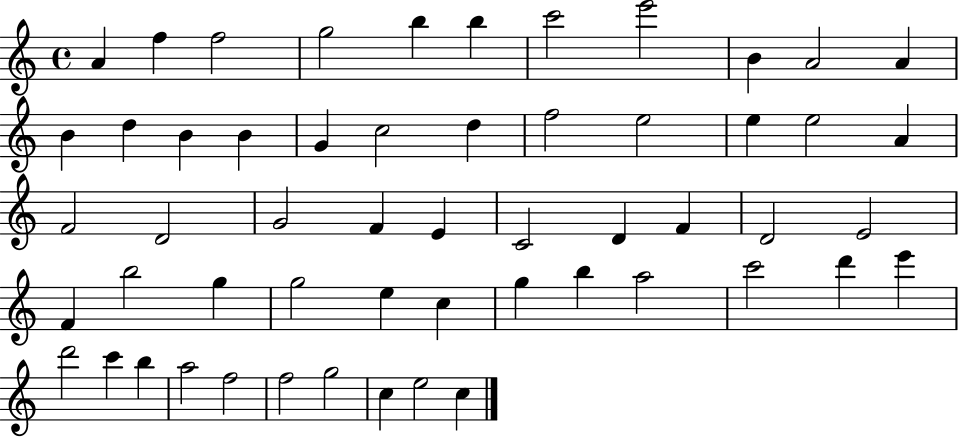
{
  \clef treble
  \time 4/4
  \defaultTimeSignature
  \key c \major
  a'4 f''4 f''2 | g''2 b''4 b''4 | c'''2 e'''2 | b'4 a'2 a'4 | \break b'4 d''4 b'4 b'4 | g'4 c''2 d''4 | f''2 e''2 | e''4 e''2 a'4 | \break f'2 d'2 | g'2 f'4 e'4 | c'2 d'4 f'4 | d'2 e'2 | \break f'4 b''2 g''4 | g''2 e''4 c''4 | g''4 b''4 a''2 | c'''2 d'''4 e'''4 | \break d'''2 c'''4 b''4 | a''2 f''2 | f''2 g''2 | c''4 e''2 c''4 | \break \bar "|."
}